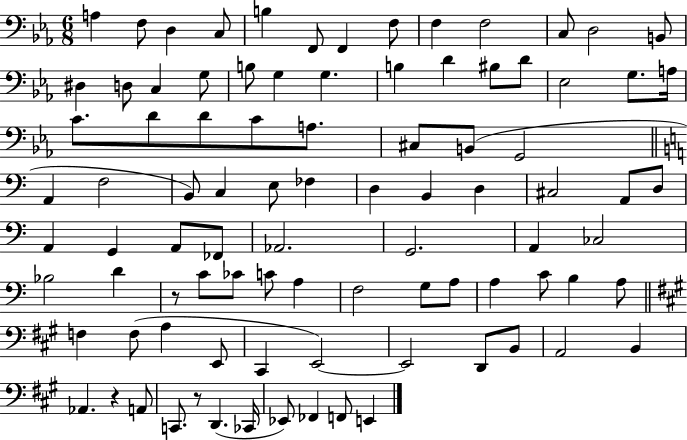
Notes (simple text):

A3/q F3/e D3/q C3/e B3/q F2/e F2/q F3/e F3/q F3/h C3/e D3/h B2/e D#3/q D3/e C3/q G3/e B3/e G3/q G3/q. B3/q D4/q B#3/e D4/e Eb3/h G3/e. A3/s C4/e. D4/e D4/e C4/e A3/e. C#3/e B2/e G2/h A2/q F3/h B2/e C3/q E3/e Fb3/q D3/q B2/q D3/q C#3/h A2/e D3/e A2/q G2/q A2/e Fb2/e Ab2/h. G2/h. A2/q Cb3/h Bb3/h D4/q R/e C4/e Cb4/e C4/e A3/q F3/h G3/e A3/e A3/q C4/e B3/q A3/e F3/q F3/e A3/q E2/e C#2/q E2/h E2/h D2/e B2/e A2/h B2/q Ab2/q. R/q A2/e C2/e. R/e D2/q. Cb2/s Eb2/e Fb2/q F2/e E2/q